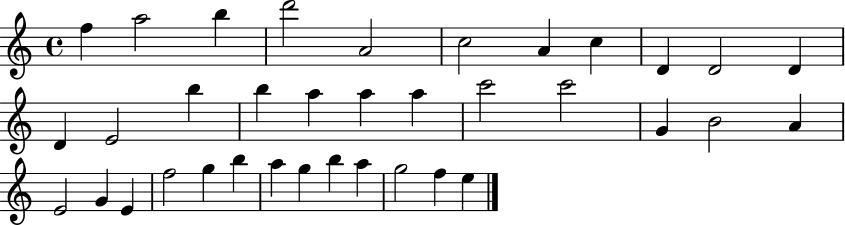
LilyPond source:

{
  \clef treble
  \time 4/4
  \defaultTimeSignature
  \key c \major
  f''4 a''2 b''4 | d'''2 a'2 | c''2 a'4 c''4 | d'4 d'2 d'4 | \break d'4 e'2 b''4 | b''4 a''4 a''4 a''4 | c'''2 c'''2 | g'4 b'2 a'4 | \break e'2 g'4 e'4 | f''2 g''4 b''4 | a''4 g''4 b''4 a''4 | g''2 f''4 e''4 | \break \bar "|."
}